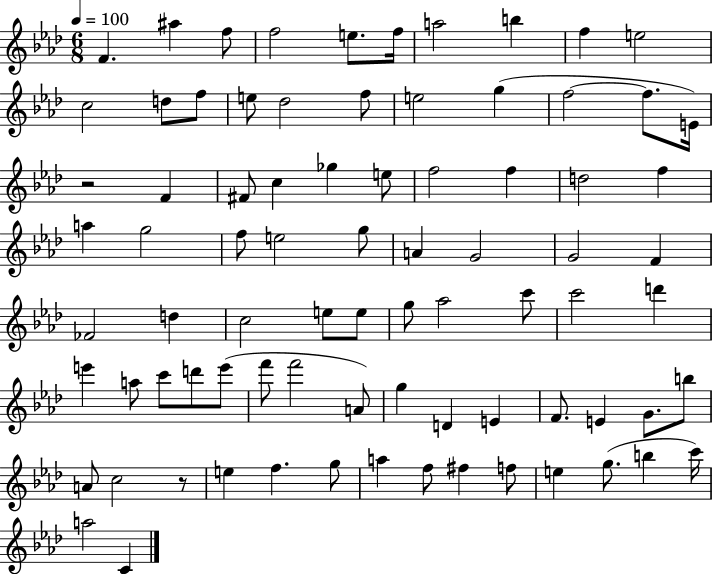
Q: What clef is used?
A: treble